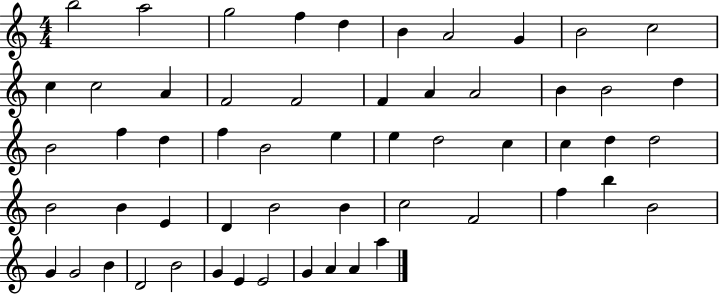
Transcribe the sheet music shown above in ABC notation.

X:1
T:
M:4/4
L:1/8
K:C
b4 a4 | g4 f2 d2 | B2 A4 G2 | B4 c4 |
c2 c4 A2 | F4 F4 | F2 A2 A4 | B2 B4 d2 |
B4 f2 d2 | f2 B4 e2 | e2 d4 c2 | c2 d2 d4 |
B4 B2 E2 | D2 B4 B2 | c4 F4 | f2 b2 B4 |
G2 G4 B2 | D4 B4 | G2 E2 E4 | G2 A2 A2 a2 |]